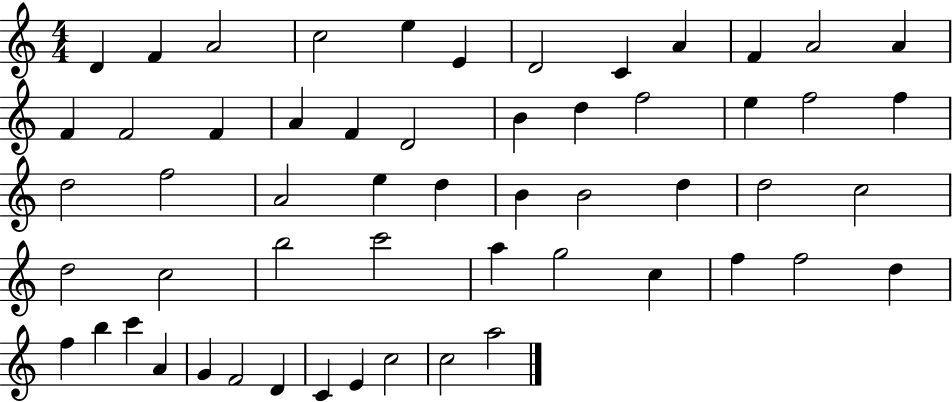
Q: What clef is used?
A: treble